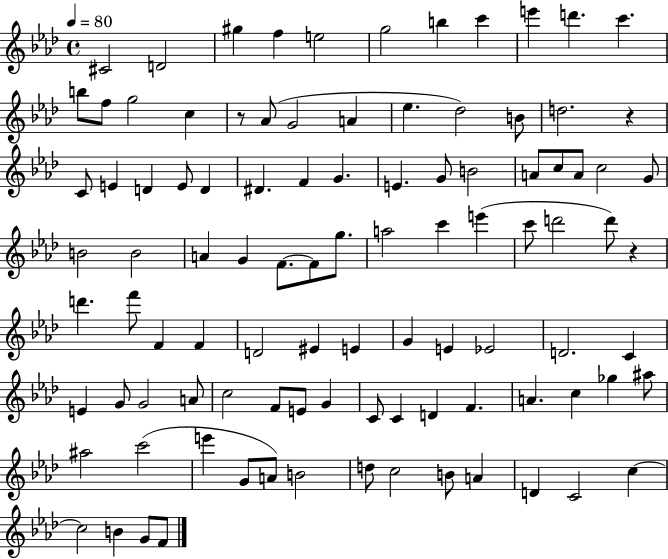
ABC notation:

X:1
T:
M:C
L:1/8
Q:1/4=80
K:Ab
^C4 =D4 | ^g2 f2 =e4 | g4 =b2 c'2 | =e'2 =d'3 c'3 |
=b f g4 c2 | z (A G4 =A2 | e3 d4) =B | =d6 z2 |
C =E2 =D2 =E =D2 | ^D3 F2 G3 | =E3 G =B4 | =A c =A c4 G |
=B4 =B4 | =A2 G2 F3/2- F g3/2 | =a4 c'2 (=e'2 | c' =d'4 =d') z2 |
=d'3 f' F2 F2 | =D4 ^E2 =E2 | G2 =E2 _E4 | =D6 C2 |
=E2 G G4 =A | c4 F =E G2 | C C2 =D2 F3 | =A3 c2 _g2 ^a |
^a4 (c'4 | =e'2 G =A) =B4 | =d c4 =B =A2 | =D2 C4 c2- |
c4 =B2 G F |]